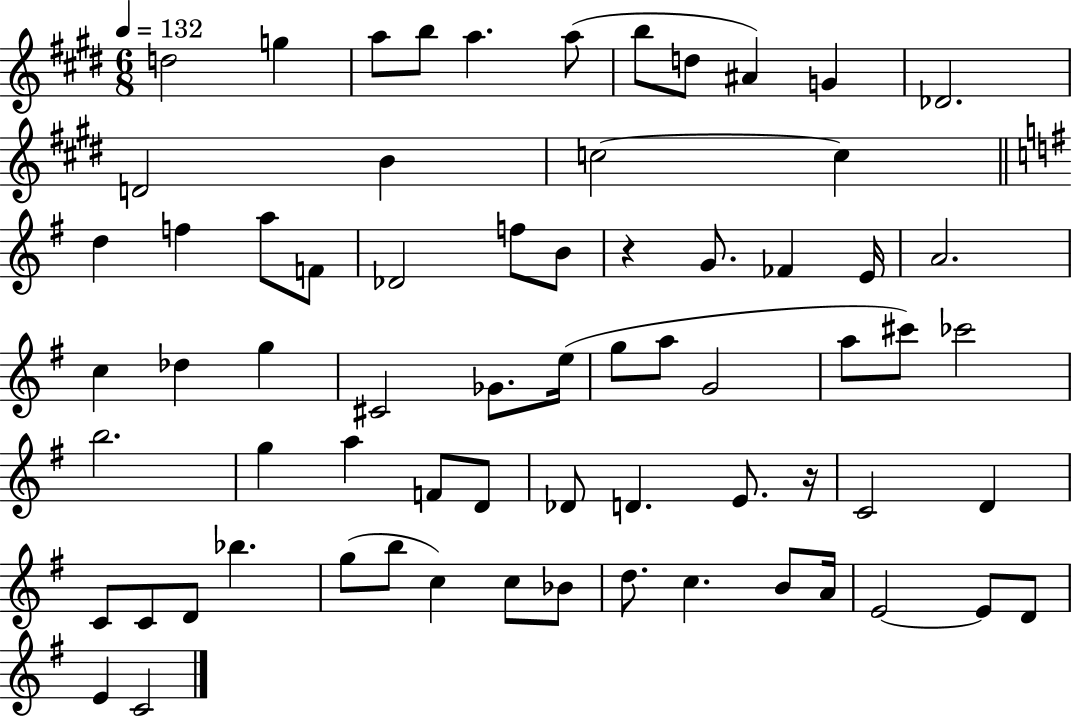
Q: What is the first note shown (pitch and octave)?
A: D5